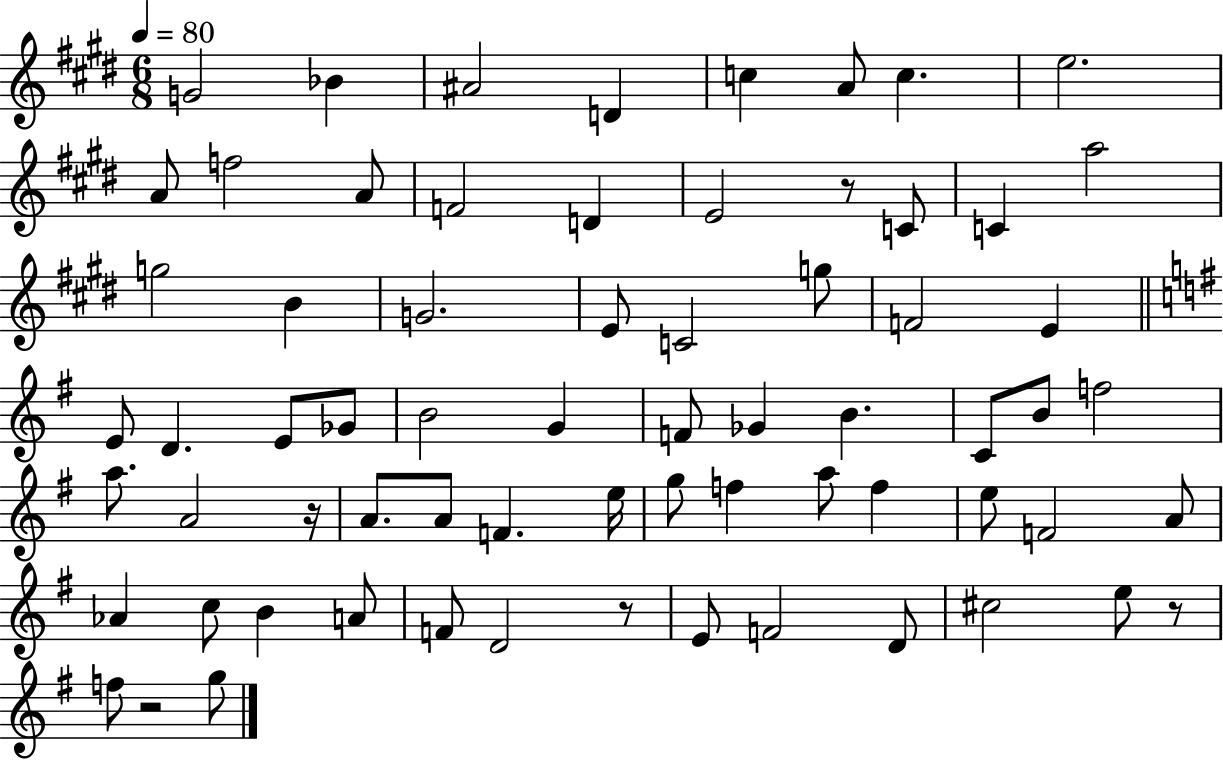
X:1
T:
M:6/8
L:1/8
Q:1/4=80
K:E
=G4 _B2 | ^A4 =D2 | =c2 A =c3 | e6 |
A =f4 A | =F4 =D2 | E4 z =C | =C2 a4 |
=g4 B2 | =G6 | E =C4 =g | =F4 E2 ||
K:G
E D3 E _G | B4 G2 | =F _G2 B3 | C B =f4 |
a3/2 A4 z/2 | A3/2 A =F3 e/2 | g =f2 a =f2 | e =F4 A |
_A2 c B2 =A | =F D4 z | E =F4 D | ^c4 e z |
=f z4 g |]